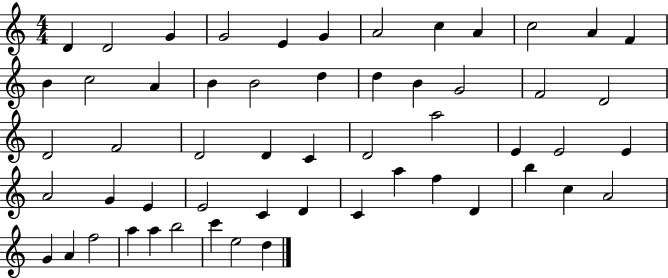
D4/q D4/h G4/q G4/h E4/q G4/q A4/h C5/q A4/q C5/h A4/q F4/q B4/q C5/h A4/q B4/q B4/h D5/q D5/q B4/q G4/h F4/h D4/h D4/h F4/h D4/h D4/q C4/q D4/h A5/h E4/q E4/h E4/q A4/h G4/q E4/q E4/h C4/q D4/q C4/q A5/q F5/q D4/q B5/q C5/q A4/h G4/q A4/q F5/h A5/q A5/q B5/h C6/q E5/h D5/q